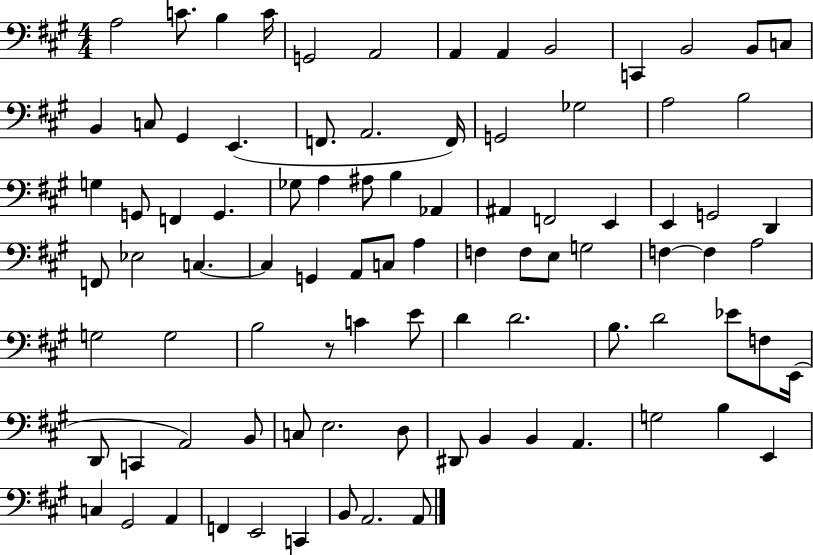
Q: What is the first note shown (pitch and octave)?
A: A3